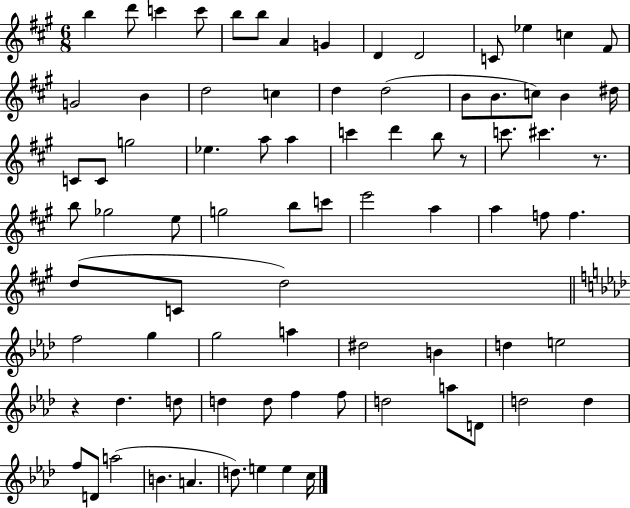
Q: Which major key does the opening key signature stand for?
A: A major